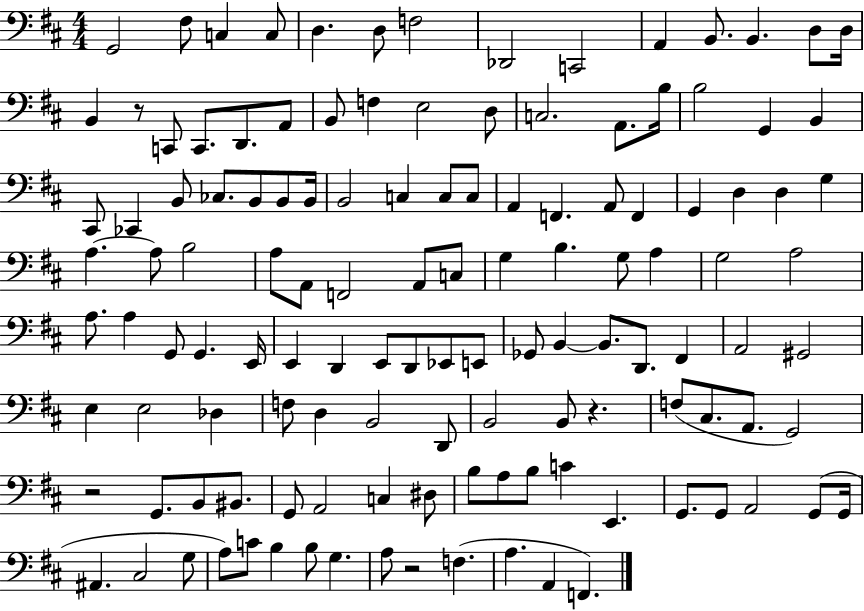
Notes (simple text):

G2/h F#3/e C3/q C3/e D3/q. D3/e F3/h Db2/h C2/h A2/q B2/e. B2/q. D3/e D3/s B2/q R/e C2/e C2/e. D2/e. A2/e B2/e F3/q E3/h D3/e C3/h. A2/e. B3/s B3/h G2/q B2/q C#2/e Cb2/q B2/e Cb3/e. B2/e B2/e B2/s B2/h C3/q C3/e C3/e A2/q F2/q. A2/e F2/q G2/q D3/q D3/q G3/q A3/q. A3/e B3/h A3/e A2/e F2/h A2/e C3/e G3/q B3/q. G3/e A3/q G3/h A3/h A3/e. A3/q G2/e G2/q. E2/s E2/q D2/q E2/e D2/e Eb2/e E2/e Gb2/e B2/q B2/e. D2/e. F#2/q A2/h G#2/h E3/q E3/h Db3/q F3/e D3/q B2/h D2/e B2/h B2/e R/q. F3/e C#3/e. A2/e. G2/h R/h G2/e. B2/e B#2/e. G2/e A2/h C3/q D#3/e B3/e A3/e B3/e C4/q E2/q. G2/e. G2/e A2/h G2/e G2/s A#2/q. C#3/h G3/e A3/e C4/e B3/q B3/e G3/q. A3/e R/h F3/q. A3/q. A2/q F2/q.